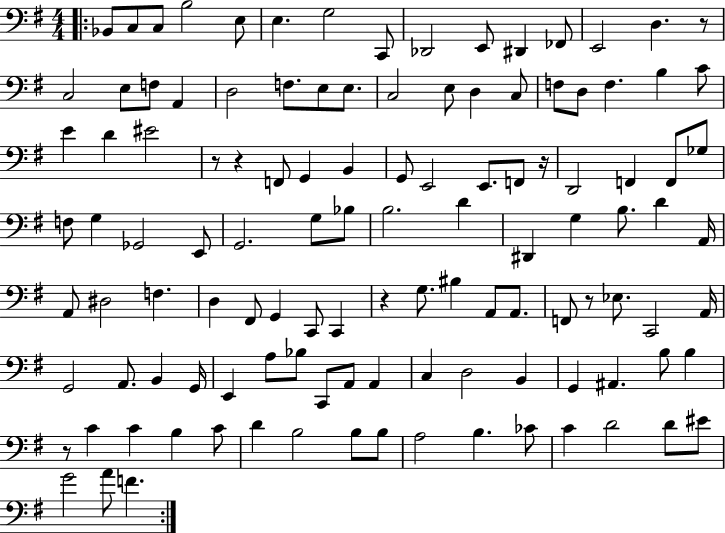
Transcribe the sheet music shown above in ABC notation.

X:1
T:
M:4/4
L:1/8
K:G clef=bass
|: _B,, C, C, =B,4 E, | E,3 G,4 C,, | _D,,4 E,, ^D,,2 _F,, | E,,4 D,3 z |
C,4 E, =F, A,,2 | D,4 =F,3/2 E, E,3/2 | C,4 E, D,2 C, | =F, D, =F,3 B,2 C |
E2 D2 ^E4 | z z2 =F,, G,,2 B,,2 | G,, E,,4 E,,3/2 =F,, z/2 | D,,4 =F,,2 =F,, _G, |
=F, G,2 _G,,4 E,, | G,,6 G, _B, | B,6 D2 | ^D,,2 G,2 B,3/2 =D2 A,,/2 |
A,, ^D,4 =F,3 | D,2 F,, G,,2 C,, C,,2 | z2 G,3/2 ^B,2 A,, A,,3/2 | =F,, z _E,3/2 C,,4 A,,/2 |
G,,4 A,,3/2 B,,2 G,,/2 | E,,2 A, _B, C,, A,, A,,2 | C,2 D,4 B,,2 | G,,2 ^A,,3 B, B,2 |
z C2 C2 B,2 C | D2 B,4 B, B, | A,4 B,3 _C | C2 D4 D ^E |
G4 A =F3 :|